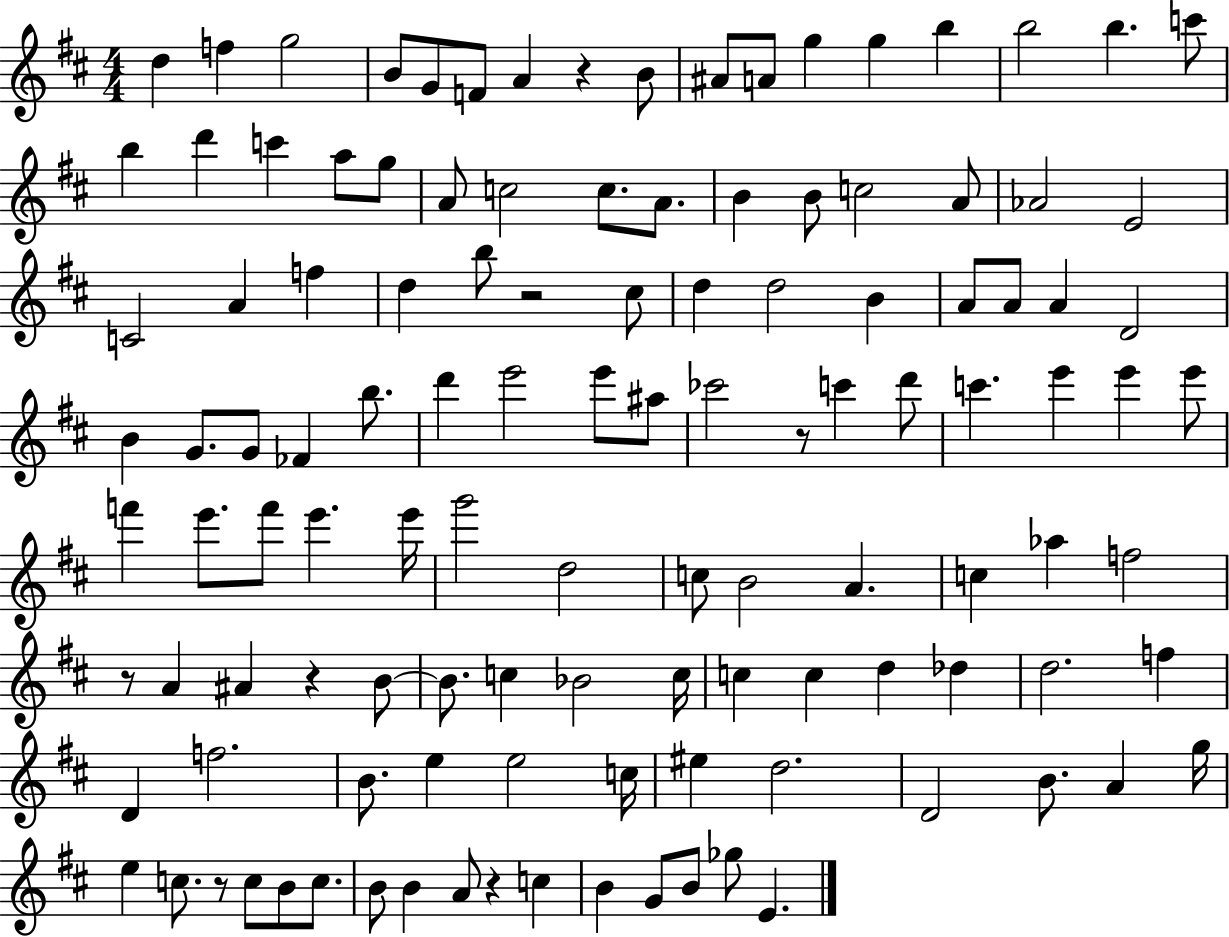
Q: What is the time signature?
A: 4/4